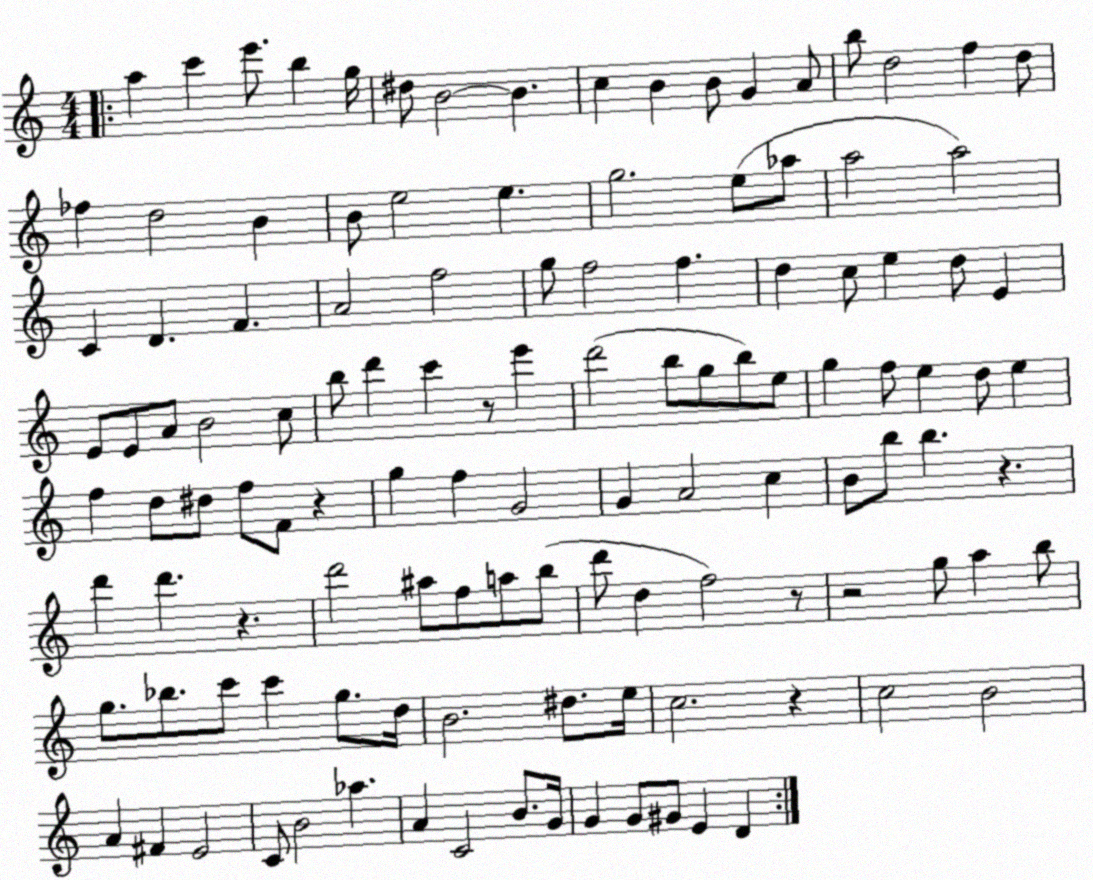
X:1
T:
M:4/4
L:1/8
K:C
|: a2 c'2 e'3/2 b2 g/2 | ^d B4- B3 | c2 B2 B G2 A | b d4 f2 d |
_f2 d4 B2 | B e4 e3 | g6 (e _a | a4 a4) |
C2 D3 F3 | A4 f4 | g f4 f3 | d2 c e2 d E2 |
E E A B4 c | b d'2 c'2 z e'2 | (d'4 b g b) e | g2 f e2 d e2 |
f2 d ^d f F z2 | g2 f2 G4 | G2 A4 c2 | B b b3 z3 |
d'2 d'3 z3 | d'4 ^a f =a (b | d' d2 f4) z | z4 g a2 b |
g3/2 _b3/2 c' c'2 g3/2 d/2 | B6 ^d3/2 e/2 | c6 z2 | c4 B4 |
A2 ^F2 E4 | C B4 _a3 | A2 C4 B3/2 G/2 | G2 G ^G E2 D2 :|